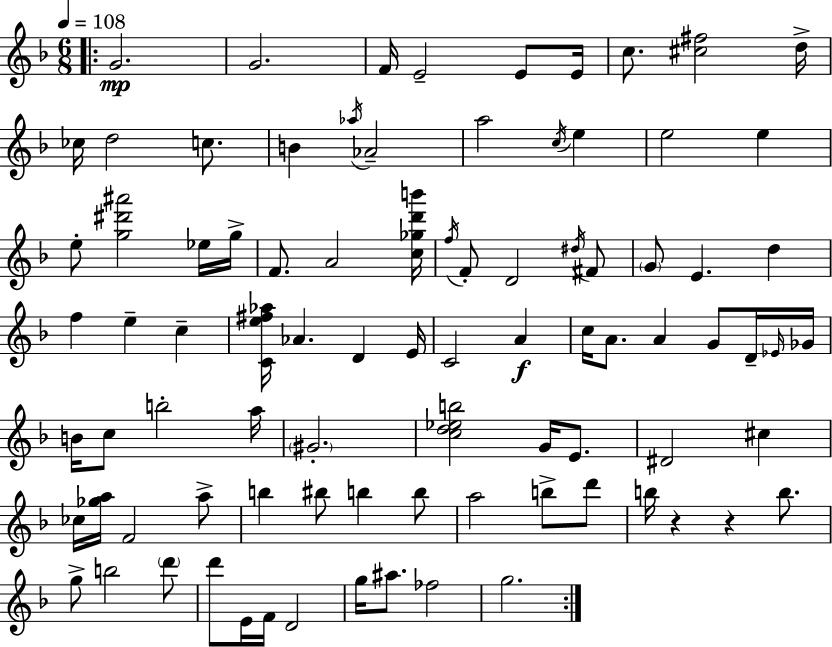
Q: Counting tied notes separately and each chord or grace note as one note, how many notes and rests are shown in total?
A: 87